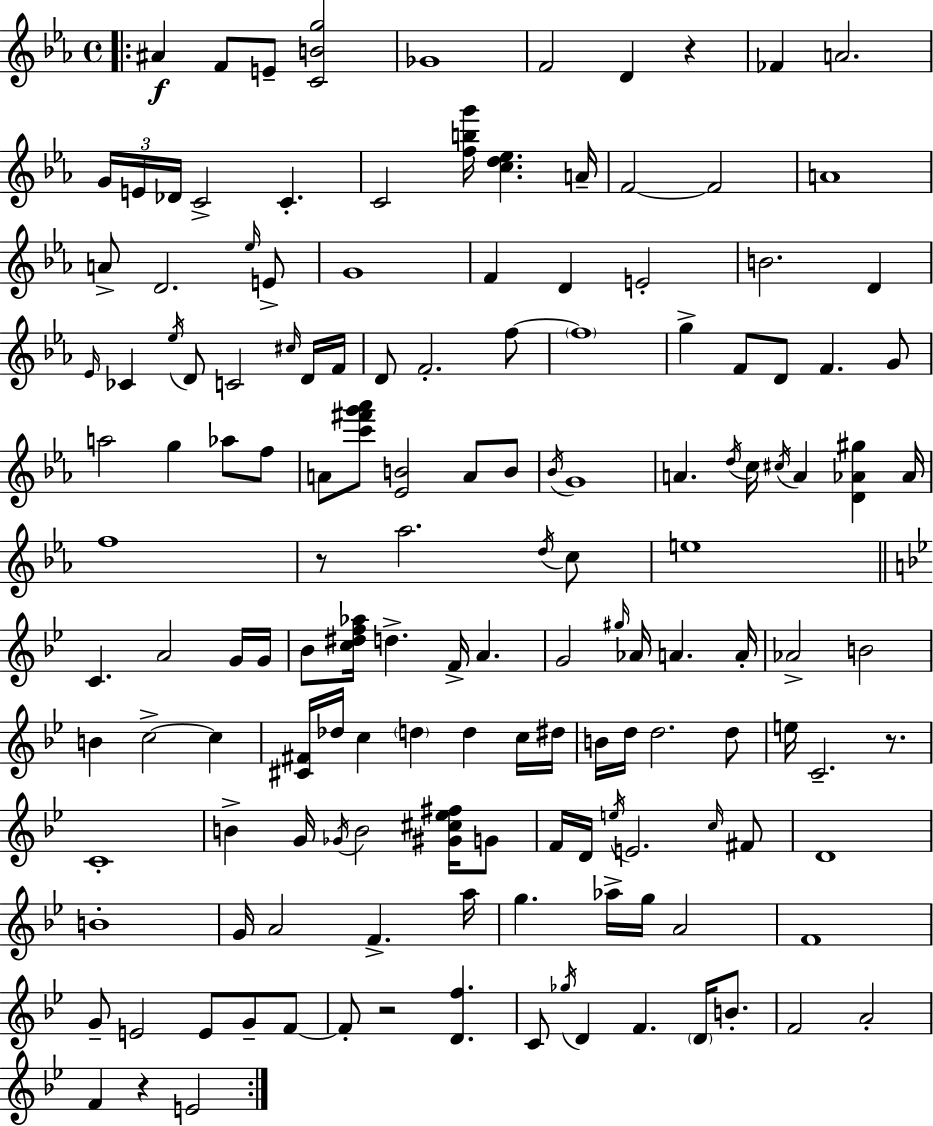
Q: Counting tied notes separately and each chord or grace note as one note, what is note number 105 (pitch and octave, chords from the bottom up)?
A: B4